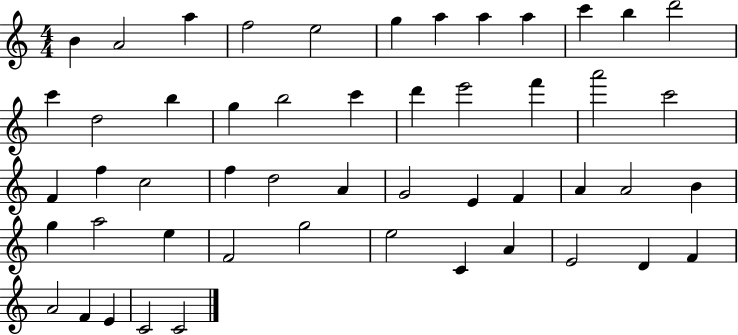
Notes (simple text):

B4/q A4/h A5/q F5/h E5/h G5/q A5/q A5/q A5/q C6/q B5/q D6/h C6/q D5/h B5/q G5/q B5/h C6/q D6/q E6/h F6/q A6/h C6/h F4/q F5/q C5/h F5/q D5/h A4/q G4/h E4/q F4/q A4/q A4/h B4/q G5/q A5/h E5/q F4/h G5/h E5/h C4/q A4/q E4/h D4/q F4/q A4/h F4/q E4/q C4/h C4/h